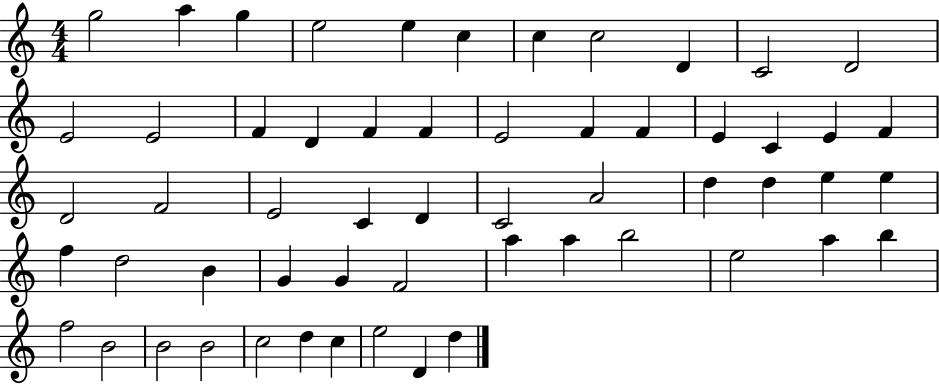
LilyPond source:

{
  \clef treble
  \numericTimeSignature
  \time 4/4
  \key c \major
  g''2 a''4 g''4 | e''2 e''4 c''4 | c''4 c''2 d'4 | c'2 d'2 | \break e'2 e'2 | f'4 d'4 f'4 f'4 | e'2 f'4 f'4 | e'4 c'4 e'4 f'4 | \break d'2 f'2 | e'2 c'4 d'4 | c'2 a'2 | d''4 d''4 e''4 e''4 | \break f''4 d''2 b'4 | g'4 g'4 f'2 | a''4 a''4 b''2 | e''2 a''4 b''4 | \break f''2 b'2 | b'2 b'2 | c''2 d''4 c''4 | e''2 d'4 d''4 | \break \bar "|."
}